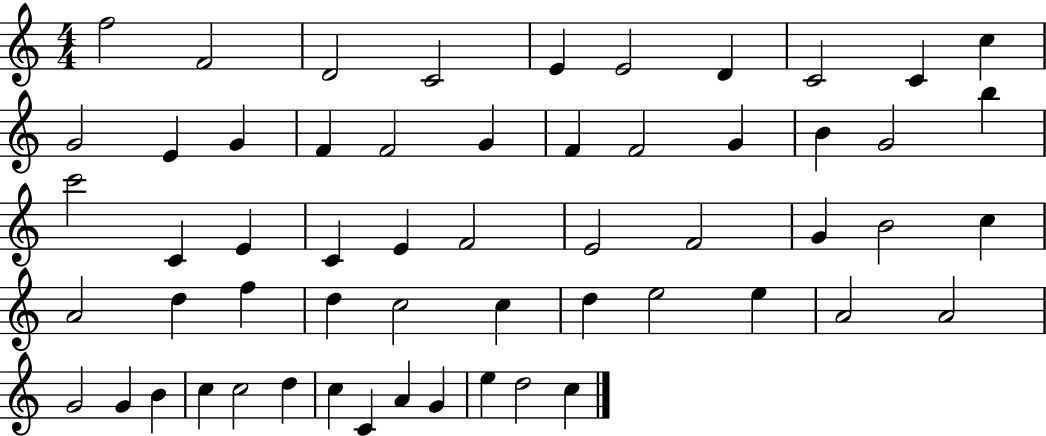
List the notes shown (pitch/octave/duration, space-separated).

F5/h F4/h D4/h C4/h E4/q E4/h D4/q C4/h C4/q C5/q G4/h E4/q G4/q F4/q F4/h G4/q F4/q F4/h G4/q B4/q G4/h B5/q C6/h C4/q E4/q C4/q E4/q F4/h E4/h F4/h G4/q B4/h C5/q A4/h D5/q F5/q D5/q C5/h C5/q D5/q E5/h E5/q A4/h A4/h G4/h G4/q B4/q C5/q C5/h D5/q C5/q C4/q A4/q G4/q E5/q D5/h C5/q